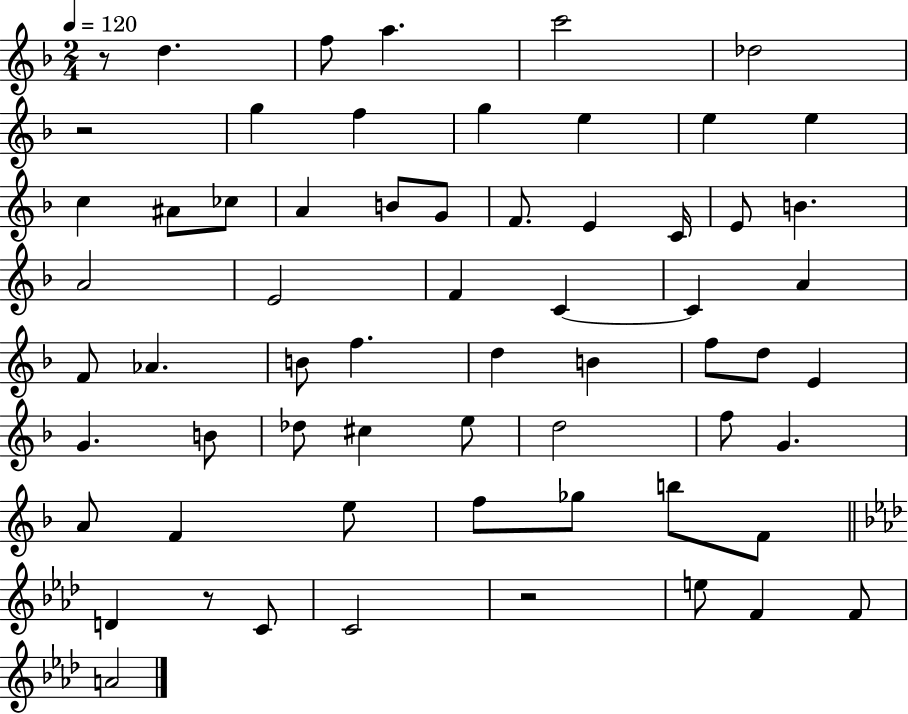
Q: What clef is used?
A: treble